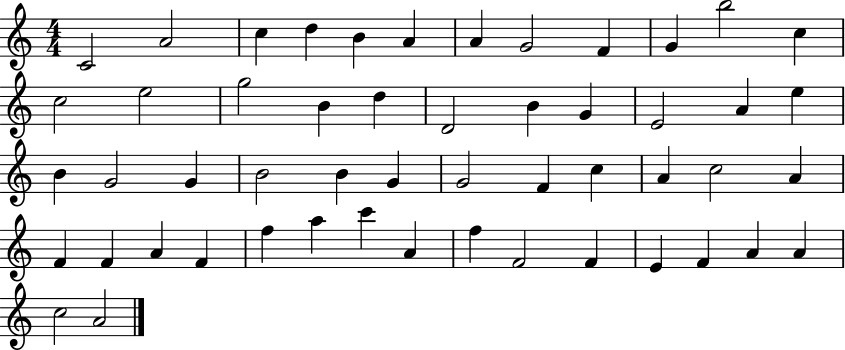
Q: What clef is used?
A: treble